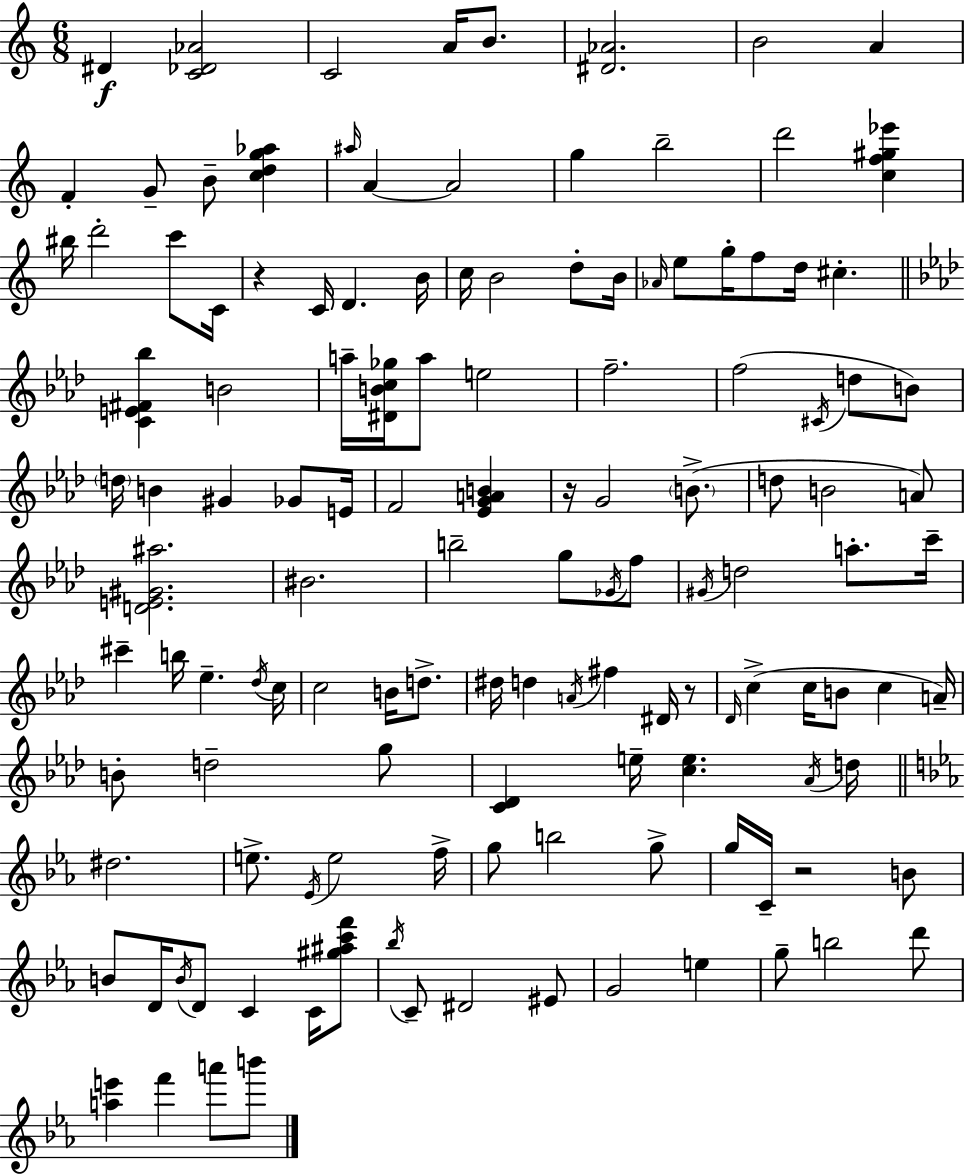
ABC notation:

X:1
T:
M:6/8
L:1/8
K:C
!f!^D2 [C_D_A]4 | C4 A/2 B3/2 | [^D_A]6 | B4 A2 |
.F2 !tenuto!G !tenuto!B [cdg_a]2 | {^a/2} =A2- =A4 | g2 !tenuto!b4 | d'4 [cf^g_e']2 |
^b/2 .d'4 c' C/2 | z2 C/2 D3 B/2 | c/2 B4 .d B/2 | {_A/2} e .g/2 f d/2 .^c3 ||
K:Ab
[C=E^Fb]2 =B4 | !tenuto!=a/2 [^D=Bc_g]/2 =a =e4 | !tenuto!f6 | (f4 {/^C/2} =d =B) |
=d/2 =B2 ^G2 _G =E/2 | F4 [EG=A=B]2 | z/2 G4 (!accent!=B3/2 | =d =B4 =A) |
[=D=E^G^a]6 | ^B6 | !tenuto!=b4 g {/_G/2} f | {/^G/2} =d4 .=a3/2 !tenuto!c'/2 |
!tenuto!^c'2 =b/2 !tenuto!e3 {/d/2} =c/2 | c4 =B/2 !accent!=d3/2 | ^d/2 =d2 {/=A/2} ^f2 ^D/2 z | {D/2} (!accent!c2 c/2 =B c2 !tenuto!=A/2) |
.=B !tenuto!=d4 g | [CD]2 !tenuto!=e/2 [c=e]3 {/A/2} =d/2 ||
K:Cm
^d6 | !accent!=e3/2 {/_E/2} =e4 !accent!f/2 | g =b4 !accent!g | g/2 !tenuto!C/2 z4 =B |
=B D/2 {/=B/2} D C2 C/2 [^g^ac'f'] | {/b/2} !tenuto!C ^D4 ^E | G4 =e2 | !tenuto!g =b4 d' |
[=a=e']2 f'2 =a' =b' |]